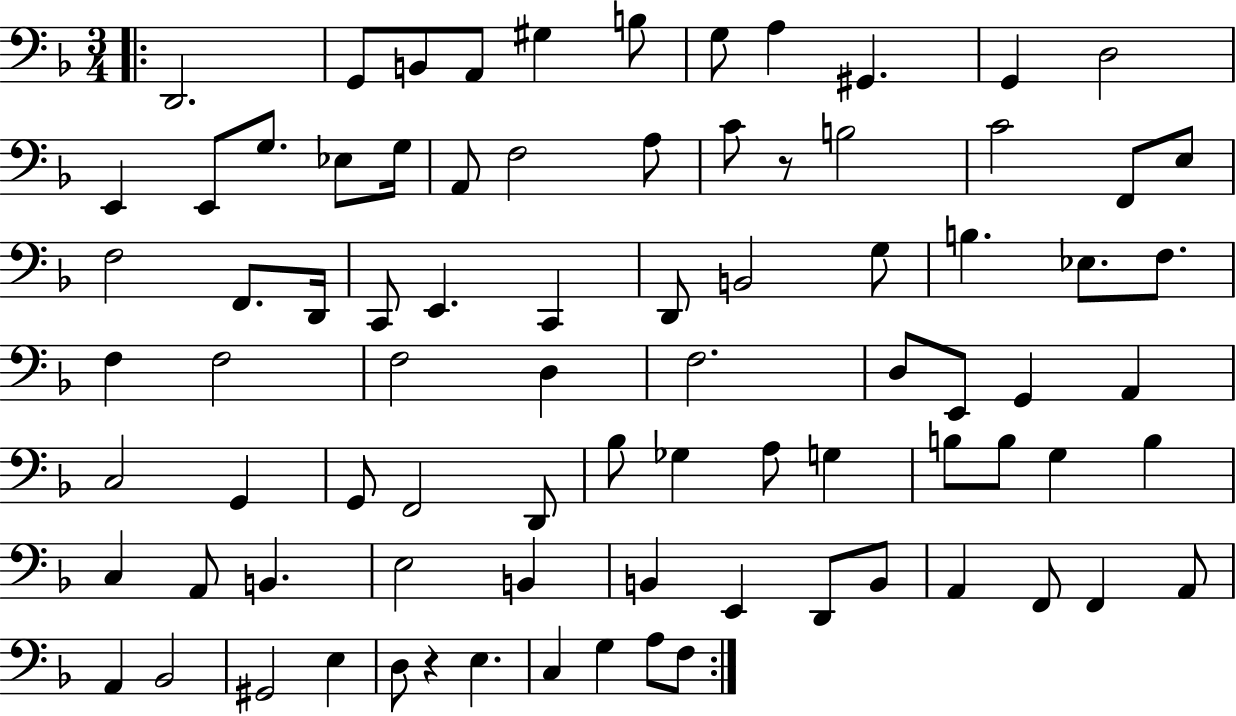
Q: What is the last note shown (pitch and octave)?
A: F3